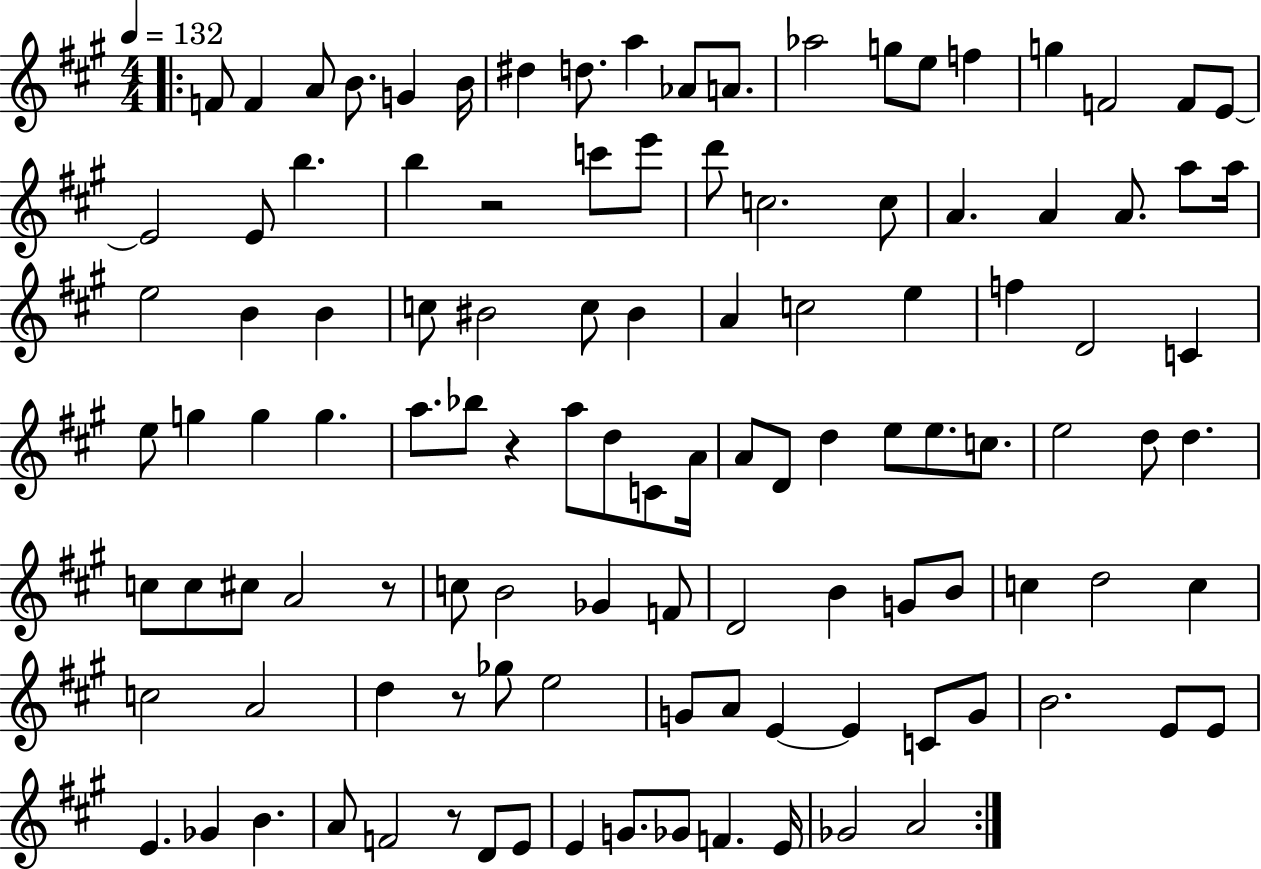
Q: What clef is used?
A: treble